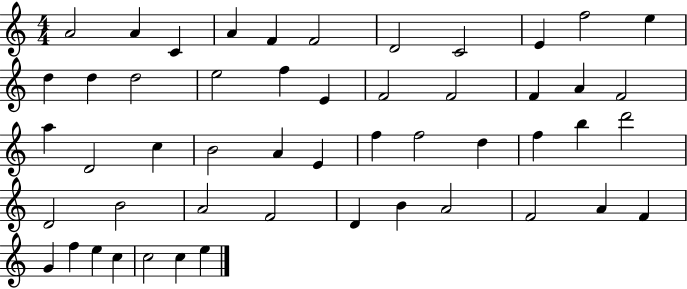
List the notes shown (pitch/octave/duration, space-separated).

A4/h A4/q C4/q A4/q F4/q F4/h D4/h C4/h E4/q F5/h E5/q D5/q D5/q D5/h E5/h F5/q E4/q F4/h F4/h F4/q A4/q F4/h A5/q D4/h C5/q B4/h A4/q E4/q F5/q F5/h D5/q F5/q B5/q D6/h D4/h B4/h A4/h F4/h D4/q B4/q A4/h F4/h A4/q F4/q G4/q F5/q E5/q C5/q C5/h C5/q E5/q